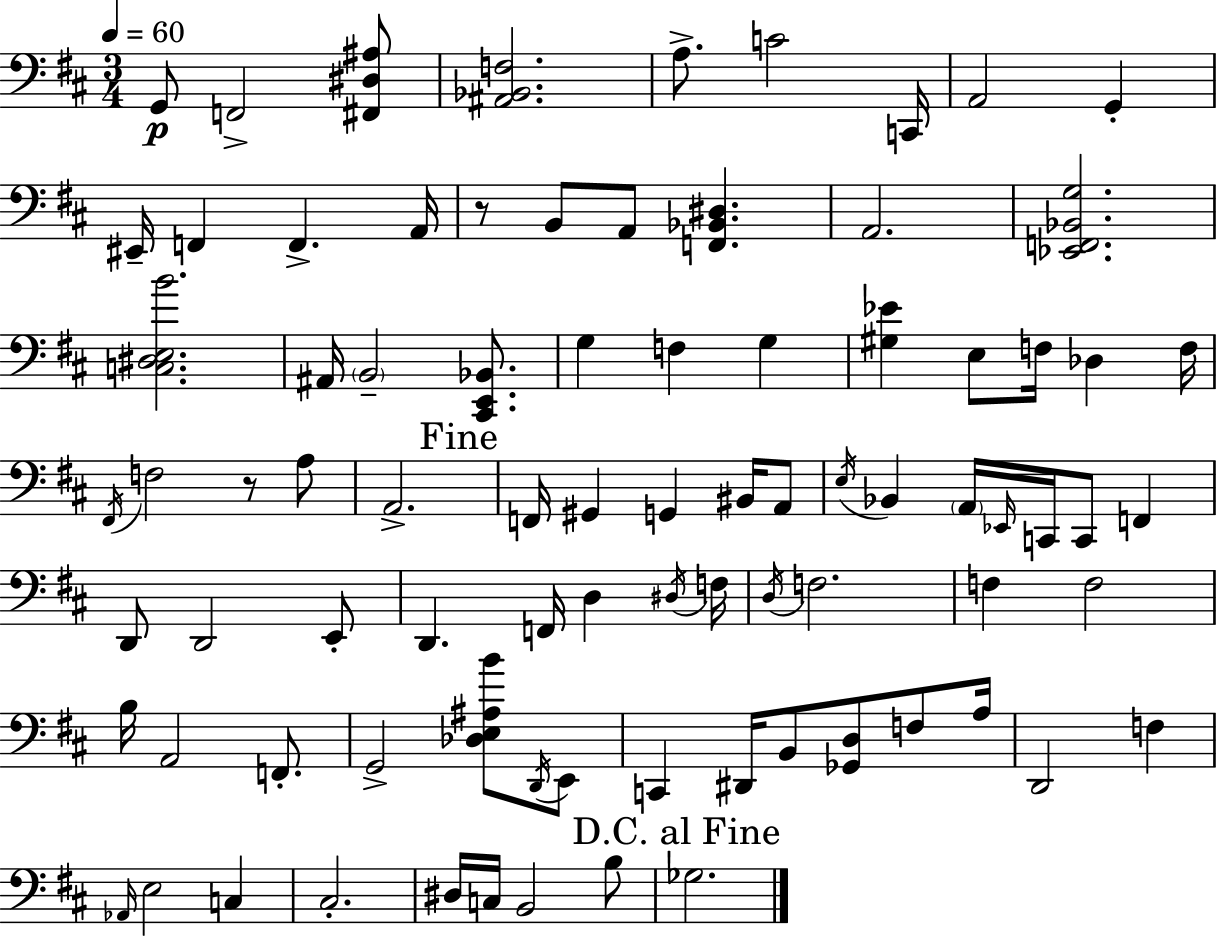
G2/e F2/h [F#2,D#3,A#3]/e [A#2,Bb2,F3]/h. A3/e. C4/h C2/s A2/h G2/q E#2/s F2/q F2/q. A2/s R/e B2/e A2/e [F2,Bb2,D#3]/q. A2/h. [Eb2,F2,Bb2,G3]/h. [C3,D#3,E3,B4]/h. A#2/s B2/h [C#2,E2,Bb2]/e. G3/q F3/q G3/q [G#3,Eb4]/q E3/e F3/s Db3/q F3/s {F#2/s} F3/h R/e A3/e A2/h. F2/s G#2/q G2/q B#2/s A2/e {E3/s} Bb2/q A2/s {Eb2/s} C2/s C2/e F2/q D2/e D2/h E2/e D2/q. F2/s D3/q {D#3/s} F3/s {D3/s} F3/h. F3/q F3/h B3/s A2/h F2/e. G2/h [Db3,E3,A#3,B4]/e {D2/s} E2/e C2/q D#2/s B2/e [Gb2,D3]/e F3/e A3/s D2/h F3/q {Ab2/s} E3/h C3/q C#3/h. D#3/s C3/s B2/h B3/e Gb3/h.